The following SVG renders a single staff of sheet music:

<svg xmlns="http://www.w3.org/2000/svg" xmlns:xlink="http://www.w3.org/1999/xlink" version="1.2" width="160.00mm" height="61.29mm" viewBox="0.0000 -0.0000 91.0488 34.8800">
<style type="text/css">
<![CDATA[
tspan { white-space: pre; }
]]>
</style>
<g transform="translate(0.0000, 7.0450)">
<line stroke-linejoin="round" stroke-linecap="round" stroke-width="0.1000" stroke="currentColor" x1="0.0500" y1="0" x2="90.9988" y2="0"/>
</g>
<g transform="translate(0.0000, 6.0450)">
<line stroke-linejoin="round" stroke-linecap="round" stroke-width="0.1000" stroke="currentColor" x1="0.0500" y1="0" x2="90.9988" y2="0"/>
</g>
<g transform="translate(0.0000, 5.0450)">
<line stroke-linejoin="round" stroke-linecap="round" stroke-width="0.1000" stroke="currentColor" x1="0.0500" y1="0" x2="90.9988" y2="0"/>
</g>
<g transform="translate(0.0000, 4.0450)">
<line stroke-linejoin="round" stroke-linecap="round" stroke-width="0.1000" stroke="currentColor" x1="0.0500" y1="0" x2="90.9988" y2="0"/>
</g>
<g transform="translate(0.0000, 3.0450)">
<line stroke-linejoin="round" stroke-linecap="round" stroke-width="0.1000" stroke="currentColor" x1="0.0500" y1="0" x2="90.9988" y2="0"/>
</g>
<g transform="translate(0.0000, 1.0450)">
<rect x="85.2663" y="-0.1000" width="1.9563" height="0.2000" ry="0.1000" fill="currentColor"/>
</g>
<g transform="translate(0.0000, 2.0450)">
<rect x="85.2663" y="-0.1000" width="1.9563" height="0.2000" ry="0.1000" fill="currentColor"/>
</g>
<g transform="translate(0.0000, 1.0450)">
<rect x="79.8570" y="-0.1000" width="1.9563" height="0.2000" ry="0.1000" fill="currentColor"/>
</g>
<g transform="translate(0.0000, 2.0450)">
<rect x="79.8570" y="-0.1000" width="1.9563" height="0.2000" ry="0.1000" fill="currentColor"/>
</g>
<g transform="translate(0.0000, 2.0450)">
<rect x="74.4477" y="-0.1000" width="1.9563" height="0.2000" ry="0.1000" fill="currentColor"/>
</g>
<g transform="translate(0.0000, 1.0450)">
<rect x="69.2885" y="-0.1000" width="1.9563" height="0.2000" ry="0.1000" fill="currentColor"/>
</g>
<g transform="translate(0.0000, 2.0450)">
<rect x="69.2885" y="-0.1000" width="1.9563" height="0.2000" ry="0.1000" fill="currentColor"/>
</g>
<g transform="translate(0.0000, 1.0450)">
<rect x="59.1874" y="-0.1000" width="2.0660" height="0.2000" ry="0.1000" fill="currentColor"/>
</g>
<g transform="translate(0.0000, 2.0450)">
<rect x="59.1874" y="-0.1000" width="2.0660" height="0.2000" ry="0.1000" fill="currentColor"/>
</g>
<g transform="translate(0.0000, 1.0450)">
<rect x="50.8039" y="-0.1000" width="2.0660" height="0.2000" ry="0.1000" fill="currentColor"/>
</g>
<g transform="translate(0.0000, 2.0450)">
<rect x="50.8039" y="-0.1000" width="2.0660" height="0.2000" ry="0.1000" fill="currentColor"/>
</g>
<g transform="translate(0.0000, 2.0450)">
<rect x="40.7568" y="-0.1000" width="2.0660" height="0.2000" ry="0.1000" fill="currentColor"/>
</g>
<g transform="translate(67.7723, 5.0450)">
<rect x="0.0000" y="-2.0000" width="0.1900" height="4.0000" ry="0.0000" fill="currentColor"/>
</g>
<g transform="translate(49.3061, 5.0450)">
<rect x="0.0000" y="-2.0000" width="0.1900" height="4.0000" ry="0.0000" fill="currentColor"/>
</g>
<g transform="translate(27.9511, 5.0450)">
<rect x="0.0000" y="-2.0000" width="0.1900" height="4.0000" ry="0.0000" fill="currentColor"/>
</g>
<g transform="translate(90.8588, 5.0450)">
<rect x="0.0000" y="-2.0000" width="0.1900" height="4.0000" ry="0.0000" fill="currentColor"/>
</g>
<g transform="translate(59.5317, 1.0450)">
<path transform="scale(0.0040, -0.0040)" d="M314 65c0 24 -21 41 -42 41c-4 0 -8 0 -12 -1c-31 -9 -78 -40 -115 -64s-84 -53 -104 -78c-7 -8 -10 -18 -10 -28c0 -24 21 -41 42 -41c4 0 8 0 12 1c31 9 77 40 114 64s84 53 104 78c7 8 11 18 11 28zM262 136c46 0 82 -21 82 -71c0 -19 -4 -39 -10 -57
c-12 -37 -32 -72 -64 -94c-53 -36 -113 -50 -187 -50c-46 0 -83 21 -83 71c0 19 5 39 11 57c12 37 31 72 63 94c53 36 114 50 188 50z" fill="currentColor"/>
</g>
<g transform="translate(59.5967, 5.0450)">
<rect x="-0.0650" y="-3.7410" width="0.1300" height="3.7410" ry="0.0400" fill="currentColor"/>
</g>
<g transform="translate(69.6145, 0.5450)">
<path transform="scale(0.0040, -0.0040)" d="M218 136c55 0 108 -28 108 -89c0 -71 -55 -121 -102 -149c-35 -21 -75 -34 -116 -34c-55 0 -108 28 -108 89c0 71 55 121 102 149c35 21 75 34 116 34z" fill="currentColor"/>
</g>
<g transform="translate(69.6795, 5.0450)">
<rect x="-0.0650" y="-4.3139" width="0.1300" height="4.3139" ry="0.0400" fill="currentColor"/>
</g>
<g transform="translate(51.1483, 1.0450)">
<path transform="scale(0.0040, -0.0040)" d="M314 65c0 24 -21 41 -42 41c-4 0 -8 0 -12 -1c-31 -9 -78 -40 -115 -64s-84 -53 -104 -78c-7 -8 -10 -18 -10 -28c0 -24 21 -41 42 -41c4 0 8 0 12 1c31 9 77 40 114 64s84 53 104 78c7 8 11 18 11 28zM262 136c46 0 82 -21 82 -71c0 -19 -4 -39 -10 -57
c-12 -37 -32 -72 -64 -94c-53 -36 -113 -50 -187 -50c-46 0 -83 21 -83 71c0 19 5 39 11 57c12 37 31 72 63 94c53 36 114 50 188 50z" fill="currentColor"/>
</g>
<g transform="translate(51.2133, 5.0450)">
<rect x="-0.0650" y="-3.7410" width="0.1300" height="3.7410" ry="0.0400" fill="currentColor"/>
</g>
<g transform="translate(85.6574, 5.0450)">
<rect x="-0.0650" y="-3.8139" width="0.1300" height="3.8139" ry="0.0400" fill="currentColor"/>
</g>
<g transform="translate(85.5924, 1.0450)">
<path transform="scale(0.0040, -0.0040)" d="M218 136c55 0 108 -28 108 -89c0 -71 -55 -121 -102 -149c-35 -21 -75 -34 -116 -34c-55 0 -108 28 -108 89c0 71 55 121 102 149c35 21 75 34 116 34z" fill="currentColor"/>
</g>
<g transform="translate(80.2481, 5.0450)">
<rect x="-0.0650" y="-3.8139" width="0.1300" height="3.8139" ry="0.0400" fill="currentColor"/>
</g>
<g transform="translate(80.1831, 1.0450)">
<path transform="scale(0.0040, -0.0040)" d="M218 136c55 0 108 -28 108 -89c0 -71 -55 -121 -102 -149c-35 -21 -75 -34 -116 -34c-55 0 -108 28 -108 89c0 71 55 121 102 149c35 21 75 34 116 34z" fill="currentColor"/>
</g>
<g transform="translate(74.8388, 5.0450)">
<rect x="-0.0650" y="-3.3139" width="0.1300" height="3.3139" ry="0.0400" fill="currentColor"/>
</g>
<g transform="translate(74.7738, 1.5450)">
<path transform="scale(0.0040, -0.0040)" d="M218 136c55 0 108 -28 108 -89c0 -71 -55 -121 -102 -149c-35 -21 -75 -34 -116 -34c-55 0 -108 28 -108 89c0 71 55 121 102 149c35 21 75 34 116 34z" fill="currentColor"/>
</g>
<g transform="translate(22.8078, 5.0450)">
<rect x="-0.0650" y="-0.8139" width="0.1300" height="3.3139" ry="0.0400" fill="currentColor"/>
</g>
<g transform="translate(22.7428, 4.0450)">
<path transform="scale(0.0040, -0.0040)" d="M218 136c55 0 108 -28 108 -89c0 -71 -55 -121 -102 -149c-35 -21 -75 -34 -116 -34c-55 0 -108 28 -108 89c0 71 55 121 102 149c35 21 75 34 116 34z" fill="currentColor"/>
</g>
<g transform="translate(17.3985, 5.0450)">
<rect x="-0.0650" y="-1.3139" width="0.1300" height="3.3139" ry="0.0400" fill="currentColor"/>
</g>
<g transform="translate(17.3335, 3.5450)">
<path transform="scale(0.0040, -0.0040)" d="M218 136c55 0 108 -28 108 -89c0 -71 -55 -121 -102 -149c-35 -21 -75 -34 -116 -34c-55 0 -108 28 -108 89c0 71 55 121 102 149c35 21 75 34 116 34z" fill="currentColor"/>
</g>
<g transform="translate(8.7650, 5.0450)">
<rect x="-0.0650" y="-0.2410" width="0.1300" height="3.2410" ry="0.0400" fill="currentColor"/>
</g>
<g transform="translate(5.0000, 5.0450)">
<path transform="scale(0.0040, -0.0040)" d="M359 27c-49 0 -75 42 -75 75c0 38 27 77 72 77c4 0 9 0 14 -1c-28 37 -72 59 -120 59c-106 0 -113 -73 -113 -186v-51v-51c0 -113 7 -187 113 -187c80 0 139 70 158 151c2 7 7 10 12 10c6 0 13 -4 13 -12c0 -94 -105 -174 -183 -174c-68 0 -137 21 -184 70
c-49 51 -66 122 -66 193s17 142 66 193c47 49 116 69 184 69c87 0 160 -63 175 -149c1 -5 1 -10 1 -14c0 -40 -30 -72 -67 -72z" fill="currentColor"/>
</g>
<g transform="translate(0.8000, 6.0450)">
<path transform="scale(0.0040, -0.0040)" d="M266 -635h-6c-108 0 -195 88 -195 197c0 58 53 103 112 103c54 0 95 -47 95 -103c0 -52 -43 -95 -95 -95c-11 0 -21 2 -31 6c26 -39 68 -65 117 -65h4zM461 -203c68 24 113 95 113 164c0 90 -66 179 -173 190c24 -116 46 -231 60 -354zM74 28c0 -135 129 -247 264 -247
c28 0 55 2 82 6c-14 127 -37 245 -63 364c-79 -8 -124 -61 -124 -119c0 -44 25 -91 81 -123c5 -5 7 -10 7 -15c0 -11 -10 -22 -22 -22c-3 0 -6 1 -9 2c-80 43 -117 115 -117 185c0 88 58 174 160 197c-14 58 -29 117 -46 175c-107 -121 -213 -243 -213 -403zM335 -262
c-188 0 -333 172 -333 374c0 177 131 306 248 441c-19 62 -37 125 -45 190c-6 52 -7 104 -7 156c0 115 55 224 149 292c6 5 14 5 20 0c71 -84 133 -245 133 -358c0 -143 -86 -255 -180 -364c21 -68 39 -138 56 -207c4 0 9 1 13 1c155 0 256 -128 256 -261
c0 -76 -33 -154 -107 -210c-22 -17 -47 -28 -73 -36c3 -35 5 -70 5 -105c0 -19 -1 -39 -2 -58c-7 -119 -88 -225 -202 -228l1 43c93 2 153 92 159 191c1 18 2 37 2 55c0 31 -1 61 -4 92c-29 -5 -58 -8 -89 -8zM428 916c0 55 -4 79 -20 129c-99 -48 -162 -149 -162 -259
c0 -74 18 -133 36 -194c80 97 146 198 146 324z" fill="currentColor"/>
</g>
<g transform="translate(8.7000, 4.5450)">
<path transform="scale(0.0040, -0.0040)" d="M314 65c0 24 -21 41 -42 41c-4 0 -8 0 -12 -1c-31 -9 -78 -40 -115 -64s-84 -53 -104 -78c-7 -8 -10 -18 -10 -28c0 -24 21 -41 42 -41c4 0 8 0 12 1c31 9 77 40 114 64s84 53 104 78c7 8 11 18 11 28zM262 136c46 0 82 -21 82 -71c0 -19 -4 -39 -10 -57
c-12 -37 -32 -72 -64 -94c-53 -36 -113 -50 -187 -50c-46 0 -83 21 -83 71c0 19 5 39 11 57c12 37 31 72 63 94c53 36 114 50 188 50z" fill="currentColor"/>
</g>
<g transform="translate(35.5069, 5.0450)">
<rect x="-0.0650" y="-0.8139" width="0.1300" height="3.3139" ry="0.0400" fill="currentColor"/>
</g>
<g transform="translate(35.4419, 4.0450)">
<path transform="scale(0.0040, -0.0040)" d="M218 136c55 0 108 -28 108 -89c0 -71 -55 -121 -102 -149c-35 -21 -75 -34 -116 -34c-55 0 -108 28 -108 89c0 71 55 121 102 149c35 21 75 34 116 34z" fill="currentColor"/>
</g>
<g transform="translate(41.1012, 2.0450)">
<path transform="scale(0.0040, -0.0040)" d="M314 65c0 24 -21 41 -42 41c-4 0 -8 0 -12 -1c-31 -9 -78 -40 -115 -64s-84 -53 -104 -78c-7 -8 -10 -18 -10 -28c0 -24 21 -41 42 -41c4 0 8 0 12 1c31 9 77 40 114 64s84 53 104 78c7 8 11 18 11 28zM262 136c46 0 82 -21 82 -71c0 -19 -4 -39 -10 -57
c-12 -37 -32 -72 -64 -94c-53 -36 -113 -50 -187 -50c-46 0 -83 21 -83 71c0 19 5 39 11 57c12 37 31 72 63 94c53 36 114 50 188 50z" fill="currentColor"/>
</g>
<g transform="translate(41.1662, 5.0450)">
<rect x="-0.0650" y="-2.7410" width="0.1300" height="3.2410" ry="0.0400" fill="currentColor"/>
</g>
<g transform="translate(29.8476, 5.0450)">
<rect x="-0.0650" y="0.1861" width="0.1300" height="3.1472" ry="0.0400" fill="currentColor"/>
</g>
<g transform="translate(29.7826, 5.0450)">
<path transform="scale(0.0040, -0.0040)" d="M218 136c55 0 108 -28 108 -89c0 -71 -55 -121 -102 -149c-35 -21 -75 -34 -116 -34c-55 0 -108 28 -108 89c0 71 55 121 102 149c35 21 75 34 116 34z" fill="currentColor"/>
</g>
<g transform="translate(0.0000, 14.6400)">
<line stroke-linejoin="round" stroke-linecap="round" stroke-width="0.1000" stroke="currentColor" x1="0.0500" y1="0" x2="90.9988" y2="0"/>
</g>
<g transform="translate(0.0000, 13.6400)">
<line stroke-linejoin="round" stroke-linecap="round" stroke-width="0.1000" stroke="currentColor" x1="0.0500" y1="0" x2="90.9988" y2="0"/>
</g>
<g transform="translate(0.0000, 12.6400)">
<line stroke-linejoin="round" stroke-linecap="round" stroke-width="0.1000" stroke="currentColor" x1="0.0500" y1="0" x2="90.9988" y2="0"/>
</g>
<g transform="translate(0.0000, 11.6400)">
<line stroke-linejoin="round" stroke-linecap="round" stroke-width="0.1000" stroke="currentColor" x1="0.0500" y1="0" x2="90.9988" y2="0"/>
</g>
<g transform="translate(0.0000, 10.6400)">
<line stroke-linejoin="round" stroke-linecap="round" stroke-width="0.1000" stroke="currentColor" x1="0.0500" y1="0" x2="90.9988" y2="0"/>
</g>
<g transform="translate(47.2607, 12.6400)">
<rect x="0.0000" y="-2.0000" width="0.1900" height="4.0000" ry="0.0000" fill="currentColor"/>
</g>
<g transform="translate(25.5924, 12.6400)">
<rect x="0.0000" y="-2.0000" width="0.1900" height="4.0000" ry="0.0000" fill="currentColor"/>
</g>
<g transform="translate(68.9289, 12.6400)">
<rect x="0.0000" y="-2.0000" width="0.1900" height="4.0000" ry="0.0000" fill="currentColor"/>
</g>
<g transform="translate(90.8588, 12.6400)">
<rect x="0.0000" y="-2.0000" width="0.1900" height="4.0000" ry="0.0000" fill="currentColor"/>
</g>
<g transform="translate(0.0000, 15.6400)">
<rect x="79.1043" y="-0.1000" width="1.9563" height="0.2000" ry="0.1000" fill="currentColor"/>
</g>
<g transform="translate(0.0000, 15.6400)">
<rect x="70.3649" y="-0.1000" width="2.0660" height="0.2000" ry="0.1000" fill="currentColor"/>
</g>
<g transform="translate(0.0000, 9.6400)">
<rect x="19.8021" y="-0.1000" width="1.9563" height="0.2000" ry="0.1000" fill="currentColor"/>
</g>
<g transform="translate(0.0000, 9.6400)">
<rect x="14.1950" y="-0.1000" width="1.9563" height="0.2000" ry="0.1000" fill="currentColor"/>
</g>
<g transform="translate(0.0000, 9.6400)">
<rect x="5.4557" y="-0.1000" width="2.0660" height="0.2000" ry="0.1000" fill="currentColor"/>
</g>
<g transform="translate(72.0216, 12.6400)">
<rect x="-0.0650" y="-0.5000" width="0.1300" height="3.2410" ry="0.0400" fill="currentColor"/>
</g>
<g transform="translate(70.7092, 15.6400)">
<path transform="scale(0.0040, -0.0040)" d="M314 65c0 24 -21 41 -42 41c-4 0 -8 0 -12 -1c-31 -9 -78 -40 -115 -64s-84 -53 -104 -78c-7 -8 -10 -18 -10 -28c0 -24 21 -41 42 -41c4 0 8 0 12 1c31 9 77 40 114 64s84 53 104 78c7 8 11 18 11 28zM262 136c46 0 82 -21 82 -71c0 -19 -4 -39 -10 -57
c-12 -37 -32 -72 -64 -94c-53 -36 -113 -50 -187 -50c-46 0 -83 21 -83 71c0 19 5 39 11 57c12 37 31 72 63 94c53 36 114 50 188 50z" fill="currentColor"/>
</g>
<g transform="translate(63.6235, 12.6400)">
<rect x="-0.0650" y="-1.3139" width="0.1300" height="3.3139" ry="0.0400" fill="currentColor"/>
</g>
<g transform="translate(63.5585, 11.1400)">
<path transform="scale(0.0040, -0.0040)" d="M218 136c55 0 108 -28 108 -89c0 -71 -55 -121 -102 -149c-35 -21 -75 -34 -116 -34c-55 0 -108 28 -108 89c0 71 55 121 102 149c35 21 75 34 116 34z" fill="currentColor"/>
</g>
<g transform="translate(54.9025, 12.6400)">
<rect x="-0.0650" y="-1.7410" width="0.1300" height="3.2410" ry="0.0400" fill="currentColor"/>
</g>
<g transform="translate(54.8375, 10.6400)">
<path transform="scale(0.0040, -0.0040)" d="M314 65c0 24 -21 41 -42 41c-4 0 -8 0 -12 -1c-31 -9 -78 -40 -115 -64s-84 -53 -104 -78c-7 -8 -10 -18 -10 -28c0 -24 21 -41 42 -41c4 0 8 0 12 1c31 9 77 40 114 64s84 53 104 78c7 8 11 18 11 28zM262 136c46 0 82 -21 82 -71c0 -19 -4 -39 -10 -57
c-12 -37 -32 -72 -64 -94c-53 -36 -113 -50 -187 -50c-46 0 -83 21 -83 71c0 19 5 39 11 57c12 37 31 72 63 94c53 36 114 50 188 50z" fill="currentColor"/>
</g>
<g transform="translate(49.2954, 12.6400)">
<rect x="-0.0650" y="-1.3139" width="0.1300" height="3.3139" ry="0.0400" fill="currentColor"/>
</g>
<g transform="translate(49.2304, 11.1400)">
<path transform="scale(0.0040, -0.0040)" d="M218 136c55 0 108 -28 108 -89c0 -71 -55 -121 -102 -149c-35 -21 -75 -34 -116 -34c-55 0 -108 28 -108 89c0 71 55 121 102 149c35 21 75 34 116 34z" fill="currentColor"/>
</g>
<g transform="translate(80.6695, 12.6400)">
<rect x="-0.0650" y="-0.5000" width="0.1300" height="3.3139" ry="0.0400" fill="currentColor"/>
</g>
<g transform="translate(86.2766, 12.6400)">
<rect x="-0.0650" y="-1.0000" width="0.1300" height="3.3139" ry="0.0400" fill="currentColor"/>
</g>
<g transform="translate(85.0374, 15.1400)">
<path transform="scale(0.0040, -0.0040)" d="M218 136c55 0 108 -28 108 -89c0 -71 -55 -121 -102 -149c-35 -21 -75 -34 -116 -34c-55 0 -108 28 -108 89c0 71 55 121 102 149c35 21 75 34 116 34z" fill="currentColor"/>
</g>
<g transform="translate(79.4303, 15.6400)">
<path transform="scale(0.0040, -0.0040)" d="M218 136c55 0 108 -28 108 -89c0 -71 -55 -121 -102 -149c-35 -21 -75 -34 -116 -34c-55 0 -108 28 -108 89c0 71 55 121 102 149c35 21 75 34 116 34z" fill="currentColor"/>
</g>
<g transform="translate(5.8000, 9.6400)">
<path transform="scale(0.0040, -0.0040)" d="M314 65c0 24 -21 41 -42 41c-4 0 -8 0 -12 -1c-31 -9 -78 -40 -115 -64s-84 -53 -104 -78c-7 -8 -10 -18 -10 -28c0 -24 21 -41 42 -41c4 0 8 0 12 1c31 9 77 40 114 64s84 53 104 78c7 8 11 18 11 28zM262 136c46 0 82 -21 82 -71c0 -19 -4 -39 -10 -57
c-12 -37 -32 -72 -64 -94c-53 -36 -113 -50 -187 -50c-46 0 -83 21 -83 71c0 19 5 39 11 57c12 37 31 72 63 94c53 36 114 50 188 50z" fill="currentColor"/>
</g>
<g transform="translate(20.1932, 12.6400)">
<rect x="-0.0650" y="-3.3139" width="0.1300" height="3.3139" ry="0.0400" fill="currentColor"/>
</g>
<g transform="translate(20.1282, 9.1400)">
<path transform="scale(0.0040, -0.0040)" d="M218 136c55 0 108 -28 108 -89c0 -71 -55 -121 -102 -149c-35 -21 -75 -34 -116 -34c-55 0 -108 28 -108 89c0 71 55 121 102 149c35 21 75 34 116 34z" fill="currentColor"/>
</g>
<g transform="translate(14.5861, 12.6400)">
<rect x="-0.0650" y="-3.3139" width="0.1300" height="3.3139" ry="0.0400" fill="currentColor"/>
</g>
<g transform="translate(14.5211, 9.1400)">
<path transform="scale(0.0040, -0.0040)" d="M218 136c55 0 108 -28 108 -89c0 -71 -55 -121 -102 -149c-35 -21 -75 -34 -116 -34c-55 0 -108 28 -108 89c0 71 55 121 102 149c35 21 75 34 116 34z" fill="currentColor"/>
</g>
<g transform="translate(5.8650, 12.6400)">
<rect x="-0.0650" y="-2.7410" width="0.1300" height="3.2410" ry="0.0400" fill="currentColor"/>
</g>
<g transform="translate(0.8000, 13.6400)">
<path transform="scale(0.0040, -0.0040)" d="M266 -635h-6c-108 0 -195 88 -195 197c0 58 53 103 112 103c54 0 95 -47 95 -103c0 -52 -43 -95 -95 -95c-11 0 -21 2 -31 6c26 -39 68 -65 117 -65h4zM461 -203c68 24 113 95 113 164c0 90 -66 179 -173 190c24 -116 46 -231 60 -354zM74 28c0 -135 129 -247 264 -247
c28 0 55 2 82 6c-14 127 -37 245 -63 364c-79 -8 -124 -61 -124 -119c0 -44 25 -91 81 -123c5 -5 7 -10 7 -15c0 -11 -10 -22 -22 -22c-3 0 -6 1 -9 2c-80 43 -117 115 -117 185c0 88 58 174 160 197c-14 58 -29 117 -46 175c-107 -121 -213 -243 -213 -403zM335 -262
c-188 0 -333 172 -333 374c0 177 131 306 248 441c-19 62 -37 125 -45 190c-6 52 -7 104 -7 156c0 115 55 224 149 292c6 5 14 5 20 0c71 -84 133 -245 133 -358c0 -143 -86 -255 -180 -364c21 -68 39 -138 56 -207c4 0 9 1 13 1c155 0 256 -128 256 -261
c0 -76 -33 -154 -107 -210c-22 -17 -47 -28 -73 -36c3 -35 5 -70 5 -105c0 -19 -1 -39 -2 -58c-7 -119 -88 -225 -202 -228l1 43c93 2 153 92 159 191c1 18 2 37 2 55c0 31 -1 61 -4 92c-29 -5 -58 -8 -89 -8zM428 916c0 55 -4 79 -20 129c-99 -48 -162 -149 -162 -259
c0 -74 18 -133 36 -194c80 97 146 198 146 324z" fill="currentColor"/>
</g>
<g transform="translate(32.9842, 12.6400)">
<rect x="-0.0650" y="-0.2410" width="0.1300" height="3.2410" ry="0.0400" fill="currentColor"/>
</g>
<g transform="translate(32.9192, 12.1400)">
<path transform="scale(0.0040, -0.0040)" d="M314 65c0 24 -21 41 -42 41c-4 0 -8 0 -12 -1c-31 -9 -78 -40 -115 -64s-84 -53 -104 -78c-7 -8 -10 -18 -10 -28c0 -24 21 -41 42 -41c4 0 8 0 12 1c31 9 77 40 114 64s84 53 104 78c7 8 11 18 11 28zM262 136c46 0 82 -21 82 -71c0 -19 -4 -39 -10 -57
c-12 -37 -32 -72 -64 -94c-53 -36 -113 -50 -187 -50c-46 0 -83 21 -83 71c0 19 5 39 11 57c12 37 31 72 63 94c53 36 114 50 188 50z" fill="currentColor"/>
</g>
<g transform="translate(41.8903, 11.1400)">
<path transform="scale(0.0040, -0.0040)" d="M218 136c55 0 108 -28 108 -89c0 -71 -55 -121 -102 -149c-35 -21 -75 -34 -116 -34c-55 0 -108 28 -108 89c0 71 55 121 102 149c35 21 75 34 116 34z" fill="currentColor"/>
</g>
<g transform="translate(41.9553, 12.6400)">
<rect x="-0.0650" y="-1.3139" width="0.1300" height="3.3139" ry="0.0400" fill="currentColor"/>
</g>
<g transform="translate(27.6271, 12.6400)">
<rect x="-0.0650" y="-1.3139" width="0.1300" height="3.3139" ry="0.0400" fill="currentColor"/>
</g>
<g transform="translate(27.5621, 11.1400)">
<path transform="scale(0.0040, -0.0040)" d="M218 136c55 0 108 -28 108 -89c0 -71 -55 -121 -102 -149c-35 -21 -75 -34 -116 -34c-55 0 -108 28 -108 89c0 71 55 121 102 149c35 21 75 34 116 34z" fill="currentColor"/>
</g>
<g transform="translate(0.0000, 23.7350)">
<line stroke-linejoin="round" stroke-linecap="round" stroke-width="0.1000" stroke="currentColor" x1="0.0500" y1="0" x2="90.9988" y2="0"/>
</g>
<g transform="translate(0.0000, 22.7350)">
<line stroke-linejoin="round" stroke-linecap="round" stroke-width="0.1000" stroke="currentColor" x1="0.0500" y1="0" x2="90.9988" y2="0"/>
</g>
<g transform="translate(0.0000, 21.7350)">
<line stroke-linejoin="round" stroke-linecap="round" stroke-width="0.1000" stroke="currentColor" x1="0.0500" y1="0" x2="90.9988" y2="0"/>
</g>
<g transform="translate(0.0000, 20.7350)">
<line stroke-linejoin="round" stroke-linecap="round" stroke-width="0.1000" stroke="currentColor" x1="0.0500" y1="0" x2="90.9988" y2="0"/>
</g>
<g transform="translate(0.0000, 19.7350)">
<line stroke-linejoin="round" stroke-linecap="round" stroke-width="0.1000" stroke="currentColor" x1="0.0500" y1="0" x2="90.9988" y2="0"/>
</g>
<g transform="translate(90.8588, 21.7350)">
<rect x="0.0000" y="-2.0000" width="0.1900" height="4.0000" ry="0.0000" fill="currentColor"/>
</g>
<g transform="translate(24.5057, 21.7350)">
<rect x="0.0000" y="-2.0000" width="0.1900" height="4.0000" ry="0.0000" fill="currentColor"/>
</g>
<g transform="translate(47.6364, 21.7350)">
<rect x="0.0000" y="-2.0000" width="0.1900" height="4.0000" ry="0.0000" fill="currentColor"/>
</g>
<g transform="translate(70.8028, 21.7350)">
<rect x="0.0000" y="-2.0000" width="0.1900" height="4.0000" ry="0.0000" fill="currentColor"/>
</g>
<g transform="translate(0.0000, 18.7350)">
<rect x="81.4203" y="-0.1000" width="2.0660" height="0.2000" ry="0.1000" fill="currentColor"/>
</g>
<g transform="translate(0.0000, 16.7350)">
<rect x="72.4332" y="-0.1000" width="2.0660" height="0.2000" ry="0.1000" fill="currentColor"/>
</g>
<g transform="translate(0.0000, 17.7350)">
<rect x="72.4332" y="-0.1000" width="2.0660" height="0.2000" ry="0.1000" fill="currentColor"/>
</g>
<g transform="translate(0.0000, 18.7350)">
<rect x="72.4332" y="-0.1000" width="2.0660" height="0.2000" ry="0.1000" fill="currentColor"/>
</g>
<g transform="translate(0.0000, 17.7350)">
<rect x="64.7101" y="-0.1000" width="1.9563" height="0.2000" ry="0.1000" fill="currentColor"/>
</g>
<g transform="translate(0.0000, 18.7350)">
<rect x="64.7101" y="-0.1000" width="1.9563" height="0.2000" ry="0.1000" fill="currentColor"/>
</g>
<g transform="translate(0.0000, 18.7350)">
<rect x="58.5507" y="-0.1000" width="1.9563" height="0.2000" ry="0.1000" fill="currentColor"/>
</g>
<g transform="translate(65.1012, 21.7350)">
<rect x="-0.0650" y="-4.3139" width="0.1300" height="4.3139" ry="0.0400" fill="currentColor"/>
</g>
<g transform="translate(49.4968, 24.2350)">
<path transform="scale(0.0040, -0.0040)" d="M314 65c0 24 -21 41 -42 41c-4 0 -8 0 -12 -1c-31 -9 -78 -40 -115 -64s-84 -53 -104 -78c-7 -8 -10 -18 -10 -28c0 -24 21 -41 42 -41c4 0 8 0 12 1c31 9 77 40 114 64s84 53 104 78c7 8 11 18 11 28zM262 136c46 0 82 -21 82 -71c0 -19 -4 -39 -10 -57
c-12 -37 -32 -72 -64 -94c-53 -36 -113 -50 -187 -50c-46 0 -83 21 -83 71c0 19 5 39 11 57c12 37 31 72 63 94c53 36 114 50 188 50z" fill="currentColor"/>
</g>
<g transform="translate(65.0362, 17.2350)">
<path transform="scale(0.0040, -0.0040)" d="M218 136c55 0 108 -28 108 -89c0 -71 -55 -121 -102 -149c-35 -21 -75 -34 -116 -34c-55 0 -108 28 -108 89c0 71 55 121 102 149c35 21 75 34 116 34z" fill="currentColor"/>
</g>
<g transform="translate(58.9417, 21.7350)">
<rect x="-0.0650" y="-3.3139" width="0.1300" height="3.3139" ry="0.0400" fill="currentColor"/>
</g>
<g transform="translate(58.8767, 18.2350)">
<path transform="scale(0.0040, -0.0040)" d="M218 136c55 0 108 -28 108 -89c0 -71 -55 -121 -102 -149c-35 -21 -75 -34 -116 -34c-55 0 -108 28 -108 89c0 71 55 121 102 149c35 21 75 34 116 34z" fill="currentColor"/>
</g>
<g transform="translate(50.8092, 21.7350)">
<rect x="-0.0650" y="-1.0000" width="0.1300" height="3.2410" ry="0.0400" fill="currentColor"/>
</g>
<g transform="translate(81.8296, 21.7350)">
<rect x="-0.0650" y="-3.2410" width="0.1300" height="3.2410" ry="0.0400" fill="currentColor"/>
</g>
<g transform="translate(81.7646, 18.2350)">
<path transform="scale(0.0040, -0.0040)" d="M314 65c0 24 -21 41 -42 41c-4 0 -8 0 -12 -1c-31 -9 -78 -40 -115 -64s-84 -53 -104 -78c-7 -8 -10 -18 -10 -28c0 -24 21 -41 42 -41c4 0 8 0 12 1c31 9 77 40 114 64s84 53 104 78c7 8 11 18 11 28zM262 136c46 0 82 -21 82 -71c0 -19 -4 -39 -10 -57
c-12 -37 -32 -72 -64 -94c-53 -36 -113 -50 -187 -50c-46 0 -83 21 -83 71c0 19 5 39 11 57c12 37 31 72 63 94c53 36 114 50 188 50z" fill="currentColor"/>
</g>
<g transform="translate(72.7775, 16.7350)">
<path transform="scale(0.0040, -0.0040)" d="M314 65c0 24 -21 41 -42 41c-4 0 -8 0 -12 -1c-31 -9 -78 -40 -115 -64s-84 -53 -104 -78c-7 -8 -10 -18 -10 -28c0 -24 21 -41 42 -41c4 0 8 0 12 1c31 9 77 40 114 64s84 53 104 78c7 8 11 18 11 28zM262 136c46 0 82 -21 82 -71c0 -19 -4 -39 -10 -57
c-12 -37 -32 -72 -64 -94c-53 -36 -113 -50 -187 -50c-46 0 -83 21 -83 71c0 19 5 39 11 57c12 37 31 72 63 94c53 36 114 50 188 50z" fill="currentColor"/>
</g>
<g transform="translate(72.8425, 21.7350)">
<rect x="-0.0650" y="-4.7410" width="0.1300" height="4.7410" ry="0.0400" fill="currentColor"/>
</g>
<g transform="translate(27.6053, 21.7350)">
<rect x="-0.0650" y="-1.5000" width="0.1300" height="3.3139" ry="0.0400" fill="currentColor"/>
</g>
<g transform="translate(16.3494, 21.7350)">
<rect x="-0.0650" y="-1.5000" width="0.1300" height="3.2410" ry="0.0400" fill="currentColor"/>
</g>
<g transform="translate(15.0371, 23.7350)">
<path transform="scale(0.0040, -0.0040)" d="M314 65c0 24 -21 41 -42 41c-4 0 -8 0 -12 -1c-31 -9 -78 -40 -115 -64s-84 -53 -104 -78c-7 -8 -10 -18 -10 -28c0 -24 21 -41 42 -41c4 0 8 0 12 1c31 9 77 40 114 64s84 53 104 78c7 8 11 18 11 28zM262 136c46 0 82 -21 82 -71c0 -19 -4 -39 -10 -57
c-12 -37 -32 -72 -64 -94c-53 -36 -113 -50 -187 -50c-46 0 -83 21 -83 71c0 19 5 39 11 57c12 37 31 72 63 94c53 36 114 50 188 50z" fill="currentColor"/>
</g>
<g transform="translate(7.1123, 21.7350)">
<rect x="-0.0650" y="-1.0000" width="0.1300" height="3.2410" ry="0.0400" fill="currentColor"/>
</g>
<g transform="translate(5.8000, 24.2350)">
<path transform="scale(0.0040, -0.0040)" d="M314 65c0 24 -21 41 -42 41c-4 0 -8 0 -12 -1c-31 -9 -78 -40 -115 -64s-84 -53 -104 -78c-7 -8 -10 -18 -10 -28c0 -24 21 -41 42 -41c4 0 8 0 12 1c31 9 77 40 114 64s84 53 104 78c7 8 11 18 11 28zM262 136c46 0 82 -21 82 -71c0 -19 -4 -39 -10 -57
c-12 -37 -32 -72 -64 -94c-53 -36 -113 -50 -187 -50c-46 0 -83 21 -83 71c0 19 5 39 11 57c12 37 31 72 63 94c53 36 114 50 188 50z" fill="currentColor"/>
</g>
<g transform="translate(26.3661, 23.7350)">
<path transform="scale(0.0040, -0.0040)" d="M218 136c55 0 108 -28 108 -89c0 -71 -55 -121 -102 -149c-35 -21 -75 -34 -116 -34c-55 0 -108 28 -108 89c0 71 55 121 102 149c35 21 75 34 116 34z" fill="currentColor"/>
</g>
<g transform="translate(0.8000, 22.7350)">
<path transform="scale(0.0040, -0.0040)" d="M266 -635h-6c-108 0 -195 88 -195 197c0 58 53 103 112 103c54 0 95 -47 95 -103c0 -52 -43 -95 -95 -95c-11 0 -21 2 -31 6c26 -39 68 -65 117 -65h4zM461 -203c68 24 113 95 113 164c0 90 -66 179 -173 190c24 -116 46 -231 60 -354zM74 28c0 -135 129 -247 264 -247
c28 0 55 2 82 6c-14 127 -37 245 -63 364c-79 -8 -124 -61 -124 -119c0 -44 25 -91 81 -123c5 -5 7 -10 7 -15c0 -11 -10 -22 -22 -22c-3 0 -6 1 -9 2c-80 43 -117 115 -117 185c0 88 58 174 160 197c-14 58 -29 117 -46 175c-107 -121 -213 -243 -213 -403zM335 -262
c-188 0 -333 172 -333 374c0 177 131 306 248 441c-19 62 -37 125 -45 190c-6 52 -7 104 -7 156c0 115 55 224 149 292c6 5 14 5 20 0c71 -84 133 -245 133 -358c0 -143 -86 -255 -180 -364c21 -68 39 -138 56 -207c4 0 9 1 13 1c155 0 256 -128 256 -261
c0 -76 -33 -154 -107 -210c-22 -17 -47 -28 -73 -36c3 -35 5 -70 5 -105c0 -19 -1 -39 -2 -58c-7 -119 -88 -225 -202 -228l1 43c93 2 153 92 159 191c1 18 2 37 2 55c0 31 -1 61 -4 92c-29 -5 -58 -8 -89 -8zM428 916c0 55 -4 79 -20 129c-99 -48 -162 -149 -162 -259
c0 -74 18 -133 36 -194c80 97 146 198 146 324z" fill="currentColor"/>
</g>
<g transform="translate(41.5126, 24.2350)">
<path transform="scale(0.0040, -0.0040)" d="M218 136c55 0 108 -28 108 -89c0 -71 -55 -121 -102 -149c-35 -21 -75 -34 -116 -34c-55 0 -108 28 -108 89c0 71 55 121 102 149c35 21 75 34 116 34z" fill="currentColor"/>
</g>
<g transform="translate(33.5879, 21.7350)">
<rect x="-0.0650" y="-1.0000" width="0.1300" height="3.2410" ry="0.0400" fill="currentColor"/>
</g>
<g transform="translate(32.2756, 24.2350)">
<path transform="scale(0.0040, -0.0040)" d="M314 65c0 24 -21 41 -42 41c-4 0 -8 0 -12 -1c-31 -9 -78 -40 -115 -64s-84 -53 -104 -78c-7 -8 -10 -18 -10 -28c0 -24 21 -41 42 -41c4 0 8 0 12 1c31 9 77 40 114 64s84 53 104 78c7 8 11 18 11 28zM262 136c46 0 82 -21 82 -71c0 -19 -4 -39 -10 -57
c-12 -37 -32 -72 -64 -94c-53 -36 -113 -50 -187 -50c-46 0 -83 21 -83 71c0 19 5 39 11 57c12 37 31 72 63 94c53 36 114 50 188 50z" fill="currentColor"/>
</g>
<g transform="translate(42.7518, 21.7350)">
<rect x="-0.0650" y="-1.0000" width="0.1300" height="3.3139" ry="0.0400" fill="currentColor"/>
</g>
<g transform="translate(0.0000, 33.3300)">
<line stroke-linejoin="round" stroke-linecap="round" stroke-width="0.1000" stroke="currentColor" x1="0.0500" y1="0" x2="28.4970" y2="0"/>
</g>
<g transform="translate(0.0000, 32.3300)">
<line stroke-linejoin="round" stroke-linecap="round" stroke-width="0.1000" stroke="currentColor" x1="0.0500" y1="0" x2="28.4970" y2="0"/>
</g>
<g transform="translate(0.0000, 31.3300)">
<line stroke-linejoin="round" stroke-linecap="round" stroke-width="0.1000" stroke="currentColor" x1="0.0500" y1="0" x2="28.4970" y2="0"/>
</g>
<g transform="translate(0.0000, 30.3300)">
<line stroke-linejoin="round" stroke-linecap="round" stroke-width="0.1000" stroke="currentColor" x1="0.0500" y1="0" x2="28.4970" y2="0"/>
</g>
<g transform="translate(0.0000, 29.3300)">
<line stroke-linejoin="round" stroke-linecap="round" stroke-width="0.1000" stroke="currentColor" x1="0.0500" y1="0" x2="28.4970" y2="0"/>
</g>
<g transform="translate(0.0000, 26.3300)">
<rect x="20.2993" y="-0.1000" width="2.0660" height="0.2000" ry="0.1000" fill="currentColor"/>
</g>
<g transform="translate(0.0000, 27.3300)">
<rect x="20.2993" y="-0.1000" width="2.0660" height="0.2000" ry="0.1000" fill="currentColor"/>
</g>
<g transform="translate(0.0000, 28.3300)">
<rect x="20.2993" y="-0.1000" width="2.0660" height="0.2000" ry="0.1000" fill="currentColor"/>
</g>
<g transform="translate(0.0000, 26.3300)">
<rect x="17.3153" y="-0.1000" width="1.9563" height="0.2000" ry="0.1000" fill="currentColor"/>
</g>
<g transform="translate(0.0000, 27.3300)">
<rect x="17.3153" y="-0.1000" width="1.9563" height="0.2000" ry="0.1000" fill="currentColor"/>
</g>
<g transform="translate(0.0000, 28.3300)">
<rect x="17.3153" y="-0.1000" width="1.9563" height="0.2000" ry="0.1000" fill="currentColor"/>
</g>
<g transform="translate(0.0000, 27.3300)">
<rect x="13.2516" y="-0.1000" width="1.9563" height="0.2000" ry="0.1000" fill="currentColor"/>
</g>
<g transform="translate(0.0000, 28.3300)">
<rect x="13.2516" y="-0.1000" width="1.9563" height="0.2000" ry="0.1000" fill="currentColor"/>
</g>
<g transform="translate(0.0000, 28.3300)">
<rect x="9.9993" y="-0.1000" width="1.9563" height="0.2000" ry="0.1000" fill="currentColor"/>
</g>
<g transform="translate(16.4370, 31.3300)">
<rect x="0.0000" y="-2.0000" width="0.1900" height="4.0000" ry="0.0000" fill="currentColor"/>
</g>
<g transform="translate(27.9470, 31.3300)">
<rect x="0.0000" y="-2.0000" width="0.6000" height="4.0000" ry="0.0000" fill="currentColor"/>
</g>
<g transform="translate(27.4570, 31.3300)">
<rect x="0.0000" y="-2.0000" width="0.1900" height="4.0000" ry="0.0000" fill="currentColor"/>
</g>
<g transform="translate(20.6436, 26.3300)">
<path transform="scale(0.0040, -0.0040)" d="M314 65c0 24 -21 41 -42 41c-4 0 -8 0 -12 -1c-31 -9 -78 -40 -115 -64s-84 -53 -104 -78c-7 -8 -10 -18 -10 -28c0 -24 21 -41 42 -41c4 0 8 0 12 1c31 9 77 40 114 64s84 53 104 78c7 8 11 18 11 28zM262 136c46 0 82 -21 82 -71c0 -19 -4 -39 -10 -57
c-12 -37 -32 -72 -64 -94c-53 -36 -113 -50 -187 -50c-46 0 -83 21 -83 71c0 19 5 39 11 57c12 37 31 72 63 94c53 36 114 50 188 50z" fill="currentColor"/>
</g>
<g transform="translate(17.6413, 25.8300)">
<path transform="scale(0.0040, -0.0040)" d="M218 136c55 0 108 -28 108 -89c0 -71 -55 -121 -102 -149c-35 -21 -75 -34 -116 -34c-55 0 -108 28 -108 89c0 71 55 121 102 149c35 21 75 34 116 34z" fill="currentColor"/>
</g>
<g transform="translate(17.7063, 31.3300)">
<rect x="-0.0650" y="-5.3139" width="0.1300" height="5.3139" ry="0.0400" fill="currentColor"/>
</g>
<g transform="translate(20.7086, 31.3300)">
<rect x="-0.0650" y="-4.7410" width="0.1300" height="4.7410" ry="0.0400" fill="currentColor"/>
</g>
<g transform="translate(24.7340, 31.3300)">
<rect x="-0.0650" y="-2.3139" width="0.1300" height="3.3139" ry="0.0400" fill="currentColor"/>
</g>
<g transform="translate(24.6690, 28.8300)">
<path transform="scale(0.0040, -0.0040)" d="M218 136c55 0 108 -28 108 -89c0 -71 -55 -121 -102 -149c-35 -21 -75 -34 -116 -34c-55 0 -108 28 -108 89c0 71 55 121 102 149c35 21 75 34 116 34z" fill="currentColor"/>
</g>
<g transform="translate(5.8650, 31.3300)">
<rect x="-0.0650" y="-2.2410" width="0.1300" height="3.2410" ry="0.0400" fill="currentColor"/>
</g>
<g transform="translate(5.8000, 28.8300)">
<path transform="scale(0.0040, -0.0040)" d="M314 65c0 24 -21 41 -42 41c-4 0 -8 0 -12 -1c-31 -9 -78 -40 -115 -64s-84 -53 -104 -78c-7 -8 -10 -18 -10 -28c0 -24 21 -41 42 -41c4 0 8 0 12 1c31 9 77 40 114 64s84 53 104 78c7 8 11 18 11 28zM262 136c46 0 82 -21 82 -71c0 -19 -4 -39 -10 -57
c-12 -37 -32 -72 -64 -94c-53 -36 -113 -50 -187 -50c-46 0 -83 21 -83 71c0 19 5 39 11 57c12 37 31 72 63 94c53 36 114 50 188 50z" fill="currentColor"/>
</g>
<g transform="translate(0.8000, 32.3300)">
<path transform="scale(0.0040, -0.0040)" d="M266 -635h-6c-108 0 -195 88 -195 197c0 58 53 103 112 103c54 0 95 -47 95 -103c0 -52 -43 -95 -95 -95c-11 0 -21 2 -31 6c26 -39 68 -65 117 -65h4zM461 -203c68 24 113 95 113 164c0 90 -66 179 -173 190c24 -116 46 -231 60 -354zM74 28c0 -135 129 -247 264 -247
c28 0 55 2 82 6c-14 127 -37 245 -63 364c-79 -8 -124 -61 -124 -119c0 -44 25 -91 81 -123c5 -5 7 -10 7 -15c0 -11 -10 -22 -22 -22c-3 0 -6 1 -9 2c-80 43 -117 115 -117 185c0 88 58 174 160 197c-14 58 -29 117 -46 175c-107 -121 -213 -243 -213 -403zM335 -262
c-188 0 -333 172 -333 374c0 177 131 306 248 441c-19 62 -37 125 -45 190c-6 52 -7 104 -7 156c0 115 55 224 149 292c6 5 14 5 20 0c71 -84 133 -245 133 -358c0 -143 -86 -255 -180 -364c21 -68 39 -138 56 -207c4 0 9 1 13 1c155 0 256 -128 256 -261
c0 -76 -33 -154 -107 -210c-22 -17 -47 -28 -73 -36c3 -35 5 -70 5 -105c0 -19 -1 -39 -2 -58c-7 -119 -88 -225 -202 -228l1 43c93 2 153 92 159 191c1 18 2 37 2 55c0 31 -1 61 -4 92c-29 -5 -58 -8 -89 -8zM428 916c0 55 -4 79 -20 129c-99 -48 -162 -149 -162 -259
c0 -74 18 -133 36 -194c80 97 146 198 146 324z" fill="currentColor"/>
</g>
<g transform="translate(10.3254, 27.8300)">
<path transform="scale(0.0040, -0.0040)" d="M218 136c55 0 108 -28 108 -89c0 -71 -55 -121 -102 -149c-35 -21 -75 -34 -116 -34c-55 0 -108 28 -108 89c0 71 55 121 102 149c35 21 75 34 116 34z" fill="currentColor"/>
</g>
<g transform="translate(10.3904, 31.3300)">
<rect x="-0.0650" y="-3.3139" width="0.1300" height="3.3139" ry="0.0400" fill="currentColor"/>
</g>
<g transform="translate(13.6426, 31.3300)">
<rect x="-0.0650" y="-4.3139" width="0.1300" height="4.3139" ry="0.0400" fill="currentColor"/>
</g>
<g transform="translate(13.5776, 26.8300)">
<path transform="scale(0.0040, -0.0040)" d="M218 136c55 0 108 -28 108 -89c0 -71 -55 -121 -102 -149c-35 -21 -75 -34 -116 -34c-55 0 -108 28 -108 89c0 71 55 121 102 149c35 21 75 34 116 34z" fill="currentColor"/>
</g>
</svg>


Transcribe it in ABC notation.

X:1
T:
M:C
L:1/8
K:C
c4 e2 d2 | B2 d2 a4 | c'4 c'4 | d'2 b2 c'2 c'2 |
a4 b2 b2 | e2 c4 e2 | e2 f4 e2 | C4 C2 D2 |
D4 E4 | E2 D4 D2 | D4 b2 d'2 | e'4 b4 |
g4 b2 d'2 | f'2 e'4 g2 |]